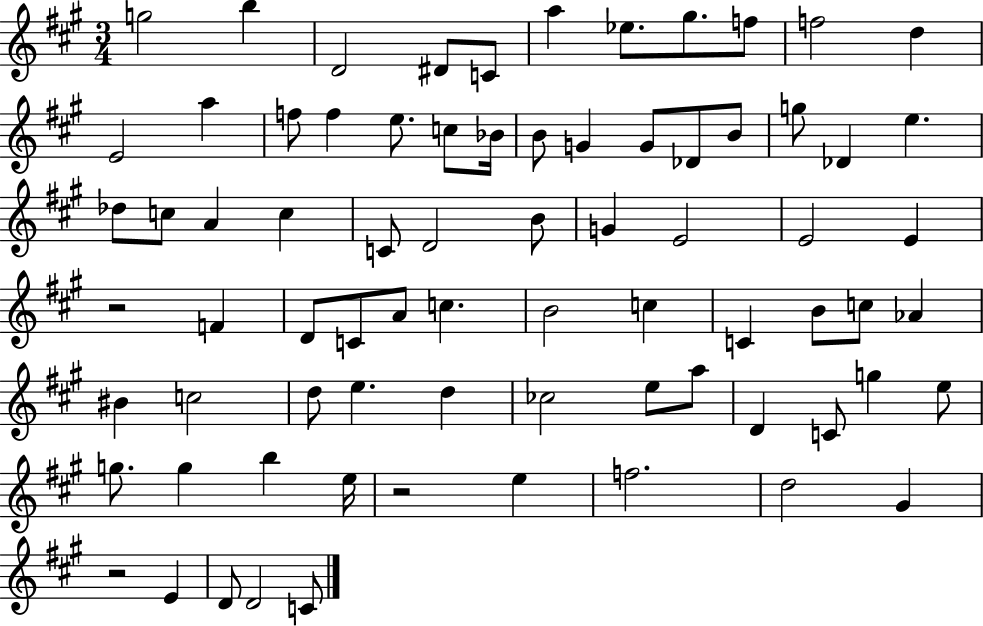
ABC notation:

X:1
T:
M:3/4
L:1/8
K:A
=g4 b2 | D4 ^D =C | a2 _e3/2 g3/2 =f | =f4 d2 |
E4 a2 | =f =f2 e3/2 =c _B/2 | B =G2 =G _D B | =g _D2 e3 |
_d =c A2 =c2 | =C D4 B | =G2 E4 | E4 E2 |
z4 =F2 | D =C A =c3 | B4 =c2 | =C2 B =c _A2 |
^B2 =c4 | d e3 d2 | _c4 e a | D2 =C =g2 e |
=g3/2 =g2 b2 e/2 | z4 e2 | =f6 | d4 G2 |
z4 E2 | D D4 =C |]